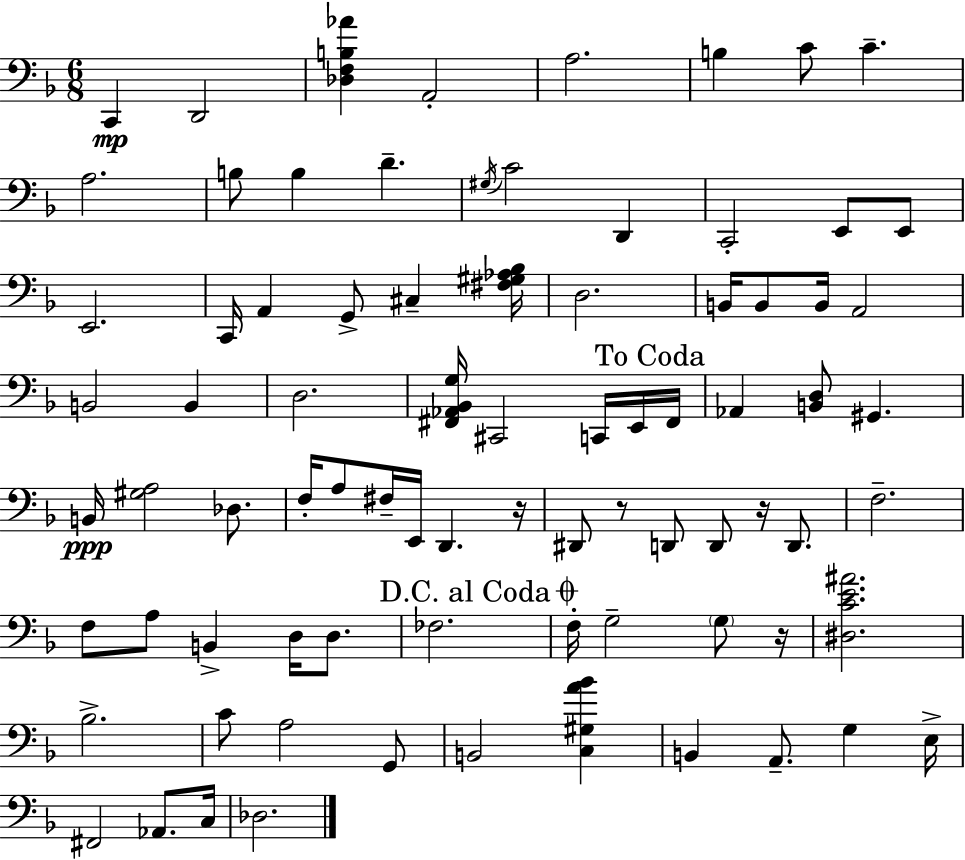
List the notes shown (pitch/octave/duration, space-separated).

C2/q D2/h [Db3,F3,B3,Ab4]/q A2/h A3/h. B3/q C4/e C4/q. A3/h. B3/e B3/q D4/q. {G#3/s} C4/h D2/q C2/h E2/e E2/e E2/h. C2/s A2/q G2/e C#3/q [F#3,G#3,Ab3,Bb3]/s D3/h. B2/s B2/e B2/s A2/h B2/h B2/q D3/h. [F#2,Ab2,Bb2,G3]/s C#2/h C2/s E2/s F#2/s Ab2/q [B2,D3]/e G#2/q. B2/s [G#3,A3]/h Db3/e. F3/s A3/e F#3/s E2/s D2/q. R/s D#2/e R/e D2/e D2/e R/s D2/e. F3/h. F3/e A3/e B2/q D3/s D3/e. Fb3/h. F3/s G3/h G3/e R/s [D#3,C4,E4,A#4]/h. Bb3/h. C4/e A3/h G2/e B2/h [C3,G#3,A4,Bb4]/q B2/q A2/e. G3/q E3/s F#2/h Ab2/e. C3/s Db3/h.